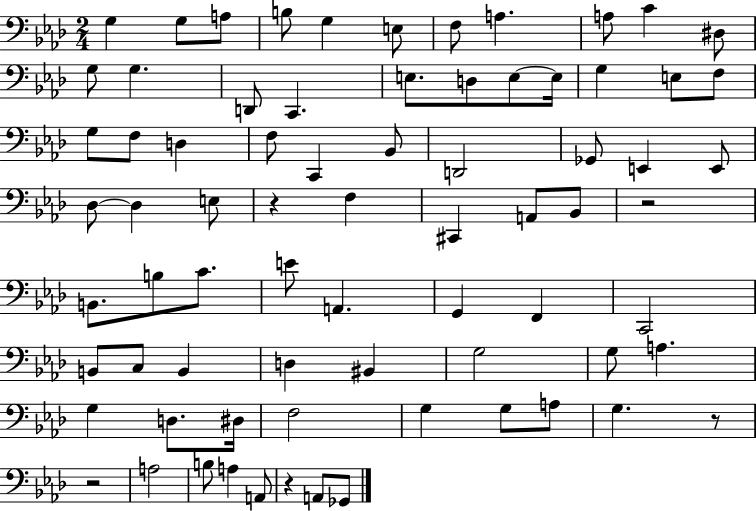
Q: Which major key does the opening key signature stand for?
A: Ab major